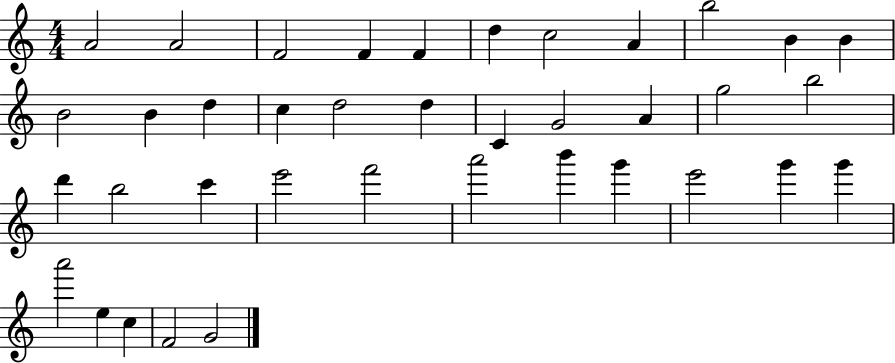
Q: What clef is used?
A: treble